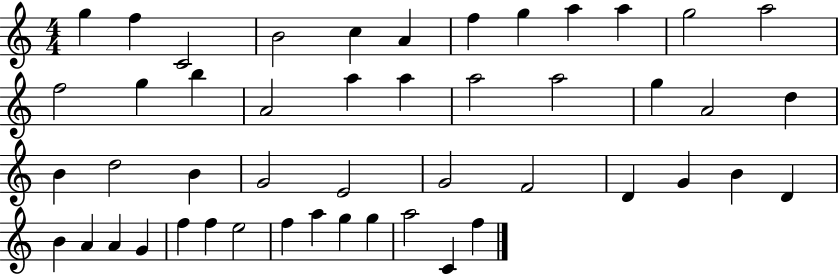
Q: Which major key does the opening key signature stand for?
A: C major